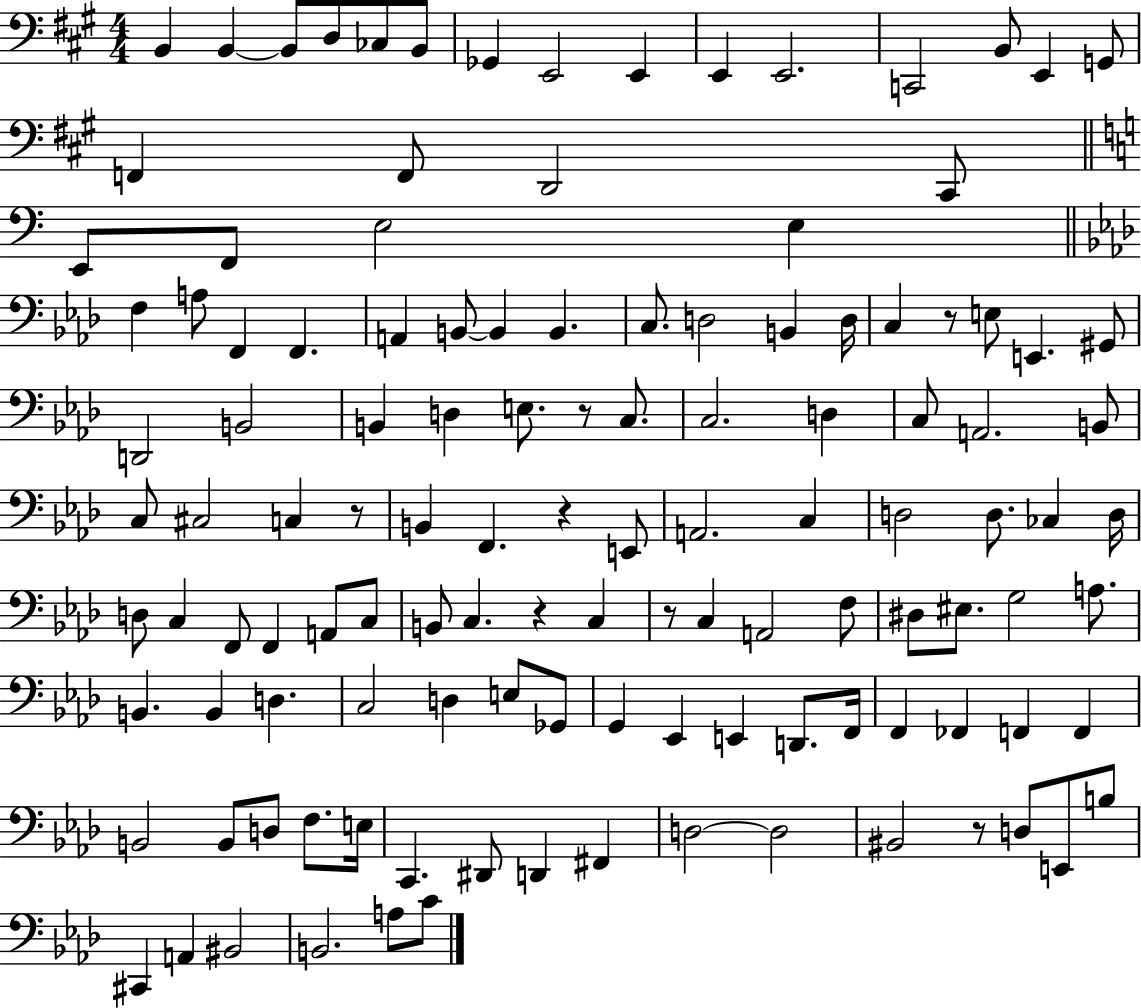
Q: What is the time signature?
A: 4/4